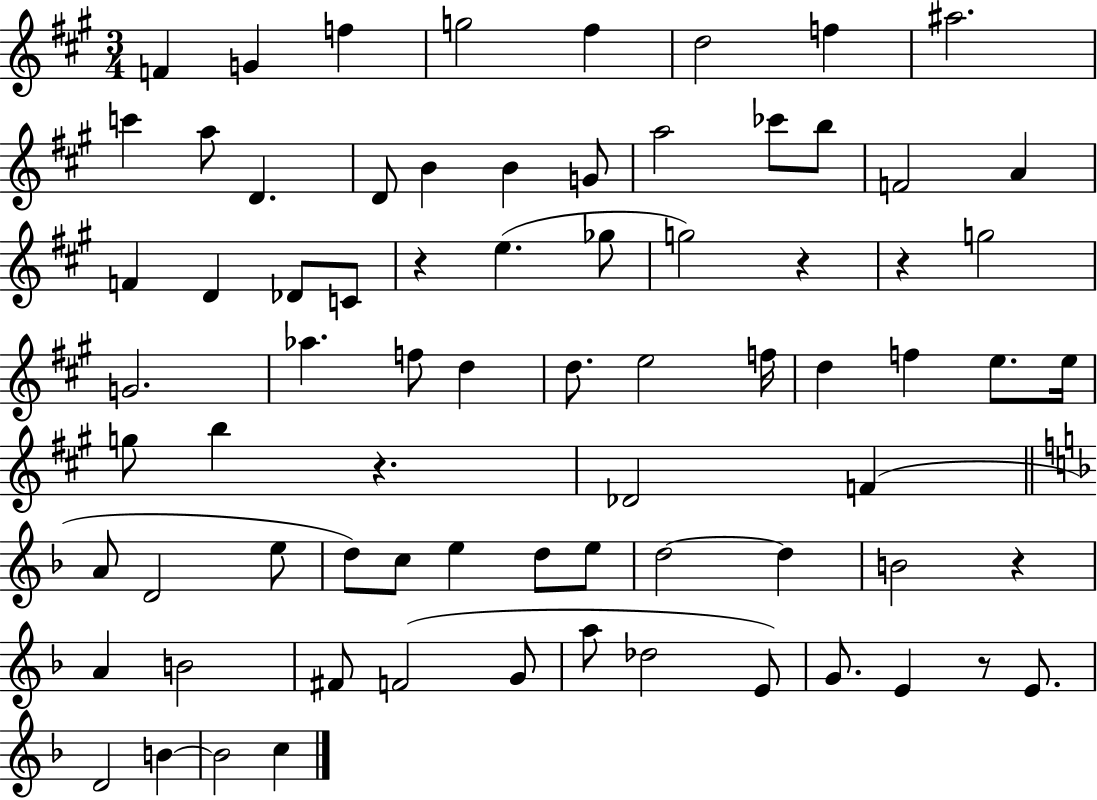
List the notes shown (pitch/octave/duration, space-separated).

F4/q G4/q F5/q G5/h F#5/q D5/h F5/q A#5/h. C6/q A5/e D4/q. D4/e B4/q B4/q G4/e A5/h Cb6/e B5/e F4/h A4/q F4/q D4/q Db4/e C4/e R/q E5/q. Gb5/e G5/h R/q R/q G5/h G4/h. Ab5/q. F5/e D5/q D5/e. E5/h F5/s D5/q F5/q E5/e. E5/s G5/e B5/q R/q. Db4/h F4/q A4/e D4/h E5/e D5/e C5/e E5/q D5/e E5/e D5/h D5/q B4/h R/q A4/q B4/h F#4/e F4/h G4/e A5/e Db5/h E4/e G4/e. E4/q R/e E4/e. D4/h B4/q B4/h C5/q